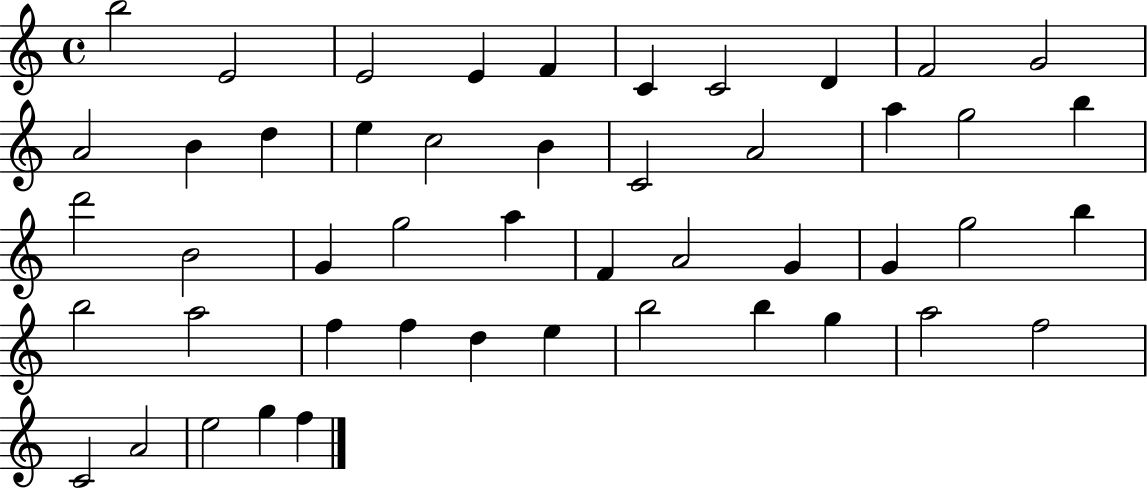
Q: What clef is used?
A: treble